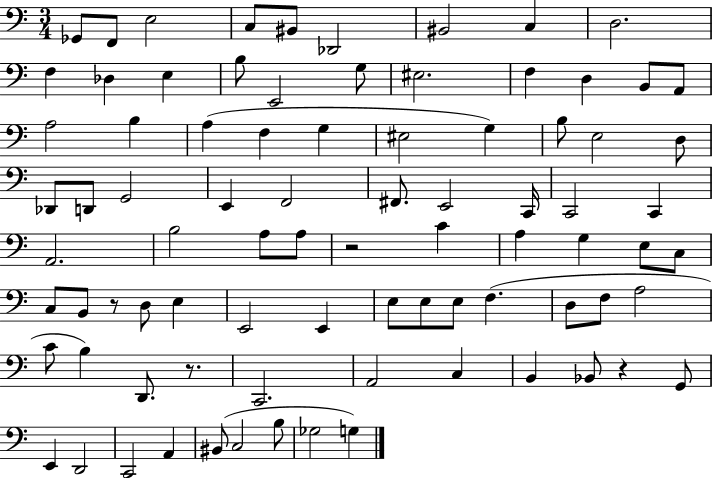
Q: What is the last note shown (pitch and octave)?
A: G3